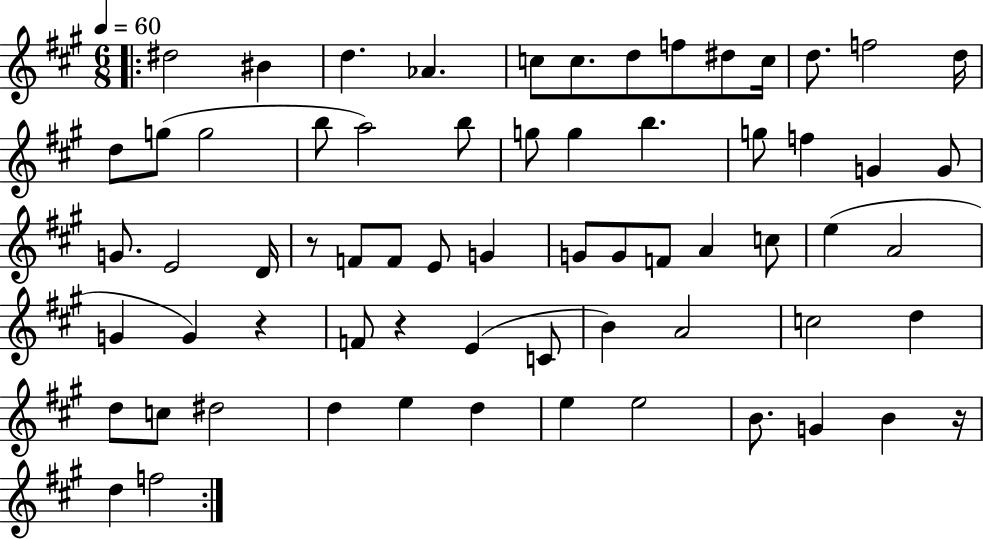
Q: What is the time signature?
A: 6/8